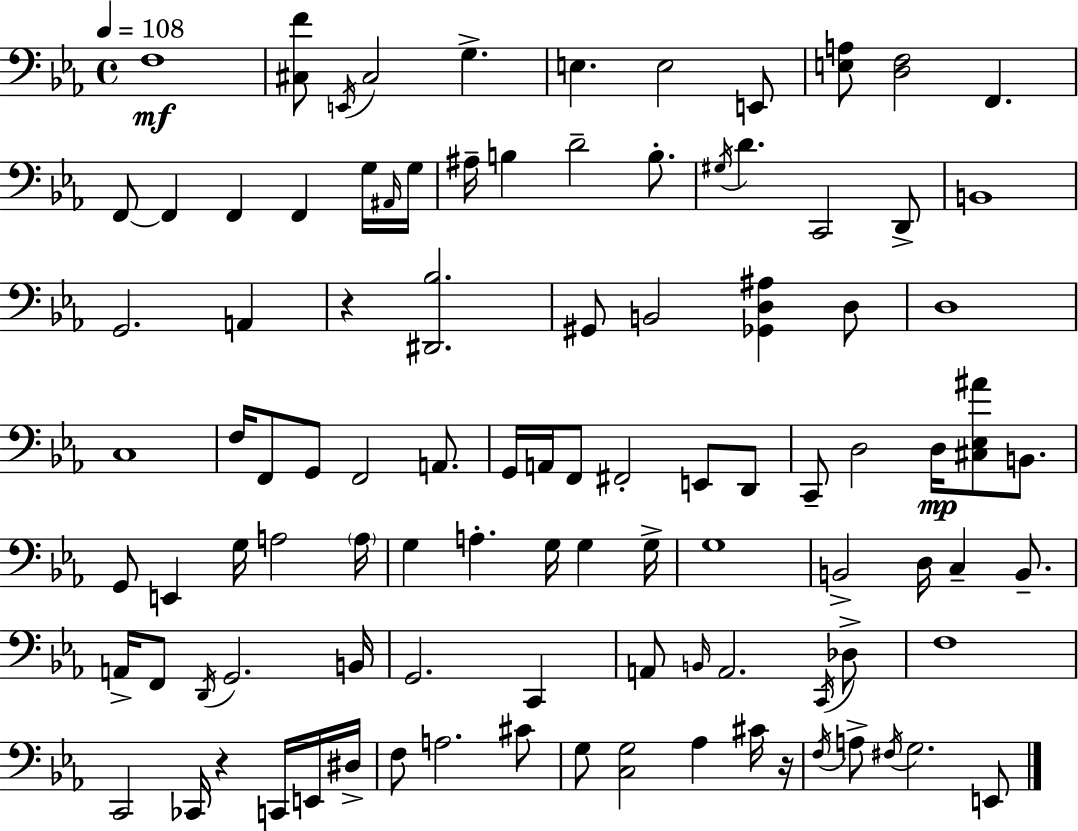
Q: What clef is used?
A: bass